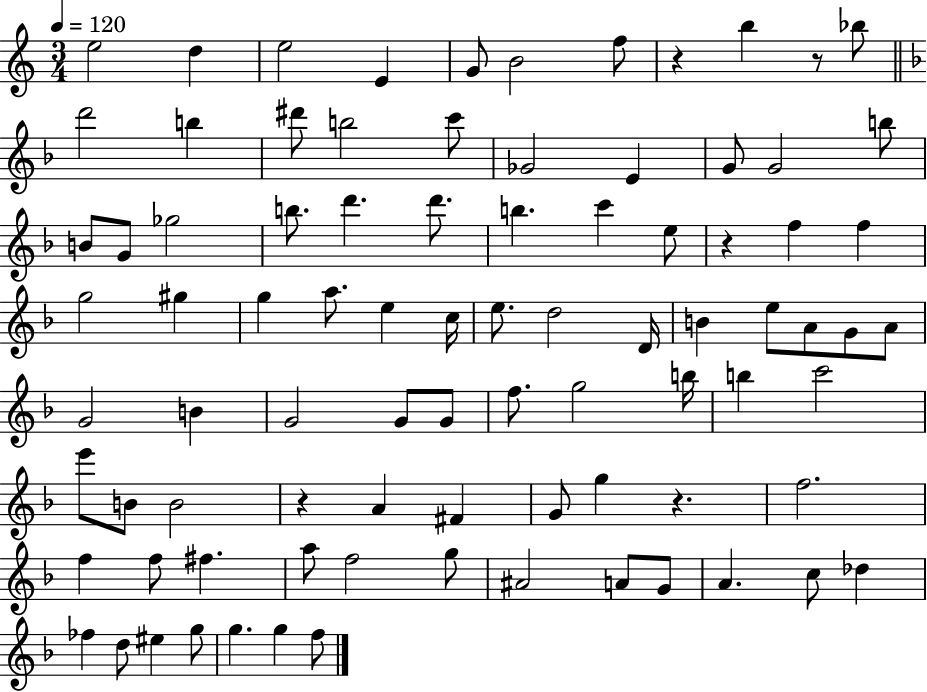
{
  \clef treble
  \numericTimeSignature
  \time 3/4
  \key c \major
  \tempo 4 = 120
  e''2 d''4 | e''2 e'4 | g'8 b'2 f''8 | r4 b''4 r8 bes''8 | \break \bar "||" \break \key f \major d'''2 b''4 | dis'''8 b''2 c'''8 | ges'2 e'4 | g'8 g'2 b''8 | \break b'8 g'8 ges''2 | b''8. d'''4. d'''8. | b''4. c'''4 e''8 | r4 f''4 f''4 | \break g''2 gis''4 | g''4 a''8. e''4 c''16 | e''8. d''2 d'16 | b'4 e''8 a'8 g'8 a'8 | \break g'2 b'4 | g'2 g'8 g'8 | f''8. g''2 b''16 | b''4 c'''2 | \break e'''8 b'8 b'2 | r4 a'4 fis'4 | g'8 g''4 r4. | f''2. | \break f''4 f''8 fis''4. | a''8 f''2 g''8 | ais'2 a'8 g'8 | a'4. c''8 des''4 | \break fes''4 d''8 eis''4 g''8 | g''4. g''4 f''8 | \bar "|."
}